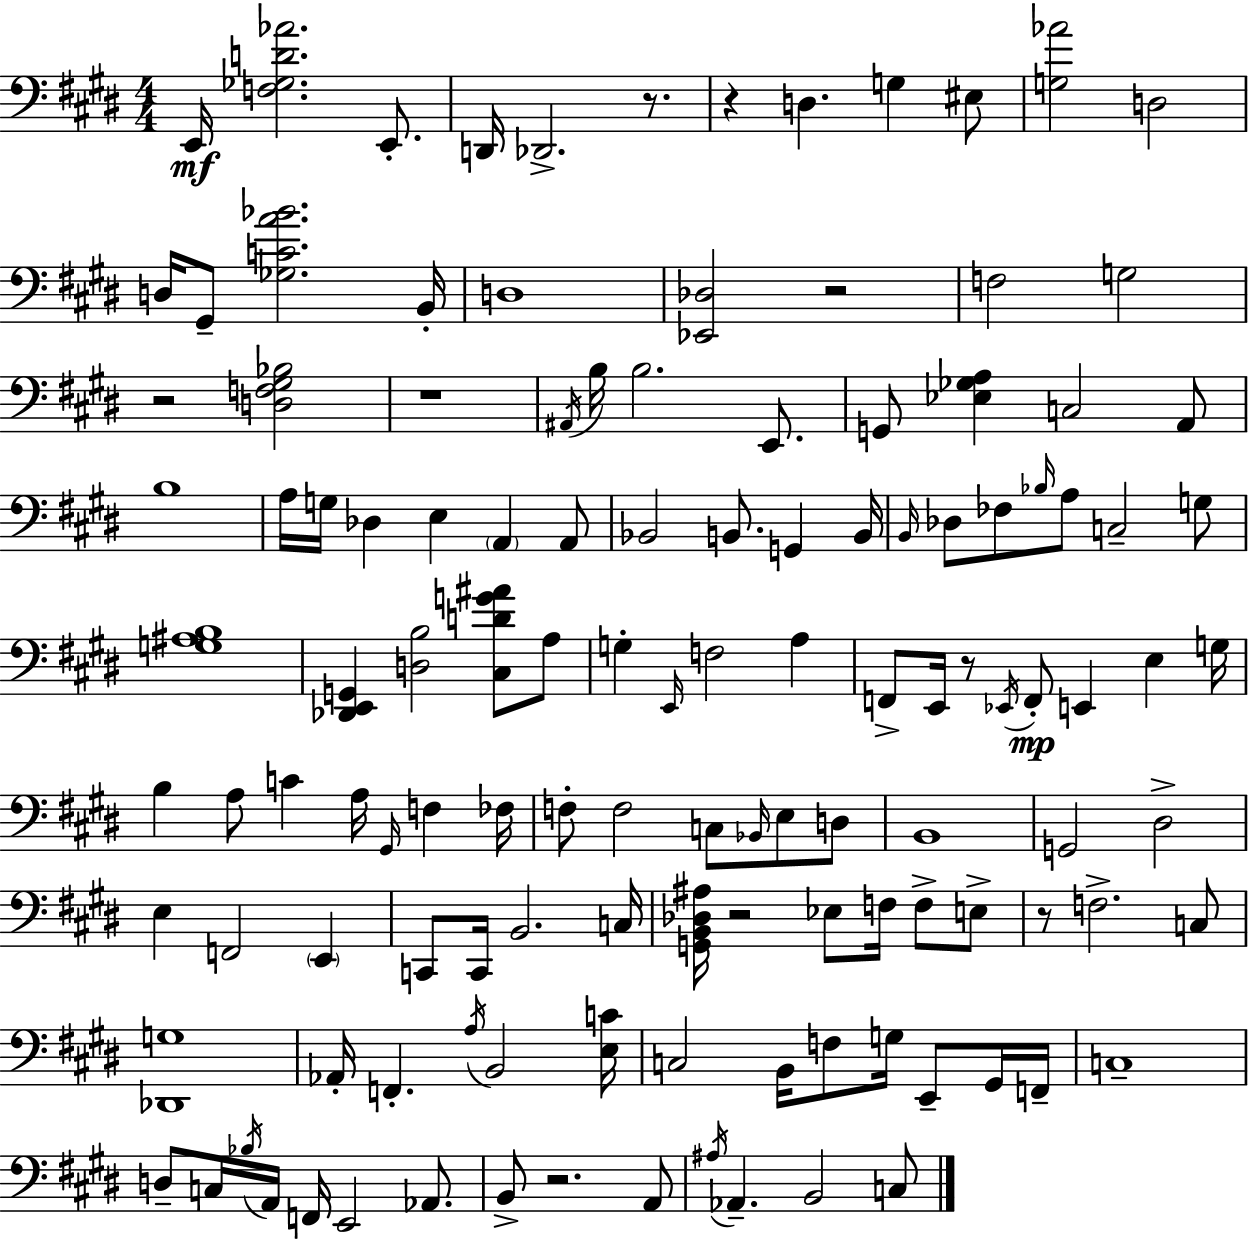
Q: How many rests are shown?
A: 9